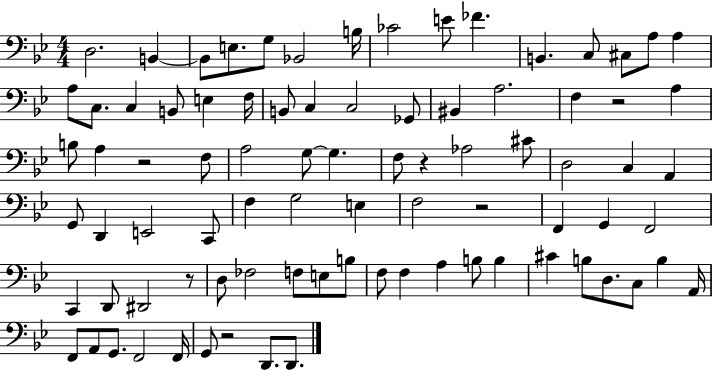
X:1
T:
M:4/4
L:1/8
K:Bb clef=bass
D,6 =B,,2- | =B,, =E,3/2 G, _B,,4 =B,/2 | _C4 =E _F3 | =B,,3 C, ^C, A, A,2 |
A, C,3/2 C,2 =B,, =E,2 F,/2 | =B,, C,2 C,4 _G,, | ^B,,2 A,6 | F,2 z4 A,2 |
=B, A,2 z4 F, | A,4 G,- G,3 | F, z2 _A,4 ^C | D,4 C,2 A,,2 |
G,, D,,2 =E,,4 C,, | F,2 G,4 =E,2 | F,4 z4 | F,,2 G,,2 F,,4 |
C,,2 D,, ^D,,4 z | D, _F,4 =F, =E, =B, | F, F,2 A,2 =B, =B,2 | ^C2 =B, D,3/2 =C, =B,2 A,,/2 |
F,, A,, G,,3/2 F,,4 F,,/2 | G,, z4 D,,3/2 D,,3/2 |]